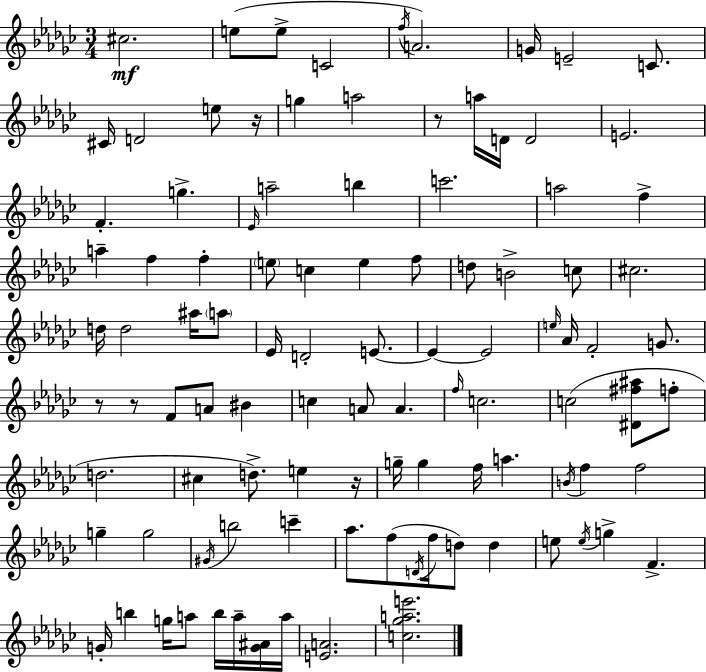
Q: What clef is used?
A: treble